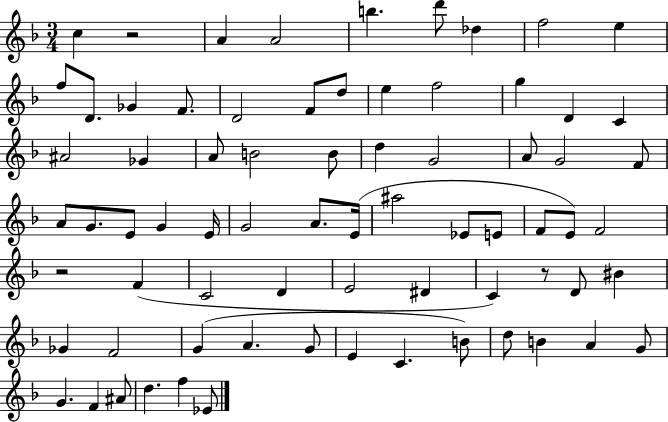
X:1
T:
M:3/4
L:1/8
K:F
c2 z4 | A2 A4 | =b3 d' _d2 | f4 e2 |
f D3/2 _G2 F3/2 | D4 F d | e2 f4 | g2 D2 C2 |
^A4 _G2 | A =B4 =B | d2 G4 | A G4 F |
A G3/2 E G2 E/2 | G4 A3/2 (E/2 | ^a4 _E =E | F E) F4 |
z4 (F2 | C4 D2 | E4 ^D2 | C2) z D ^B2 |
_G2 F4 | (G2 A3 G | E2 C3 =B) | d =B2 A2 G |
G3 F2 ^A | d3 f2 _E |]